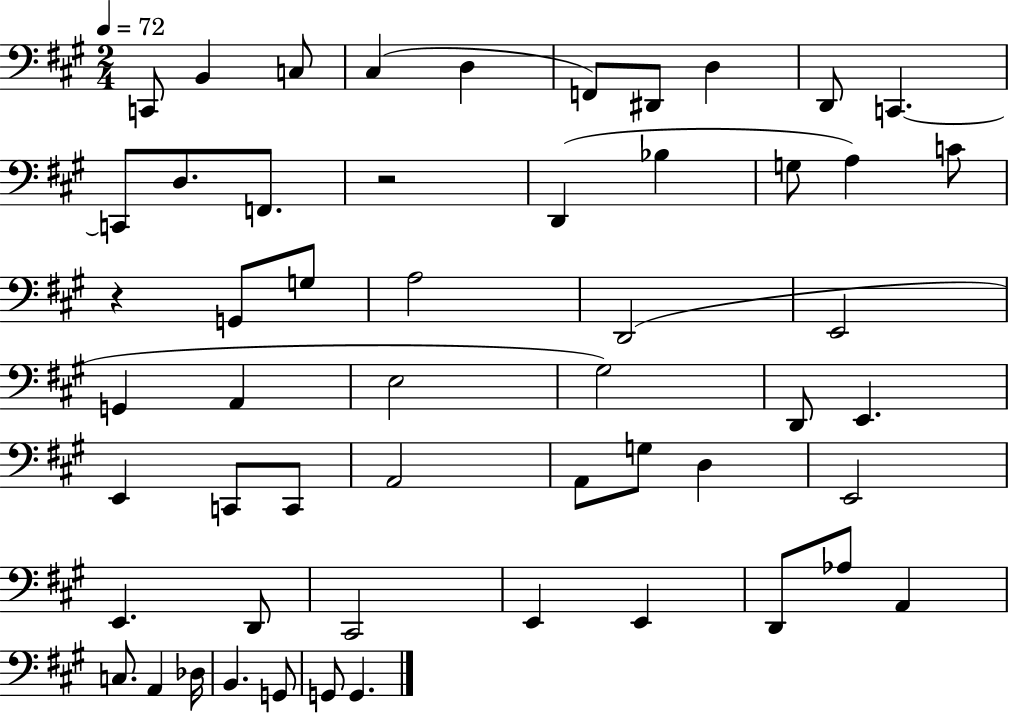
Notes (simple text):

C2/e B2/q C3/e C#3/q D3/q F2/e D#2/e D3/q D2/e C2/q. C2/e D3/e. F2/e. R/h D2/q Bb3/q G3/e A3/q C4/e R/q G2/e G3/e A3/h D2/h E2/h G2/q A2/q E3/h G#3/h D2/e E2/q. E2/q C2/e C2/e A2/h A2/e G3/e D3/q E2/h E2/q. D2/e C#2/h E2/q E2/q D2/e Ab3/e A2/q C3/e. A2/q Db3/s B2/q. G2/e G2/e G2/q.